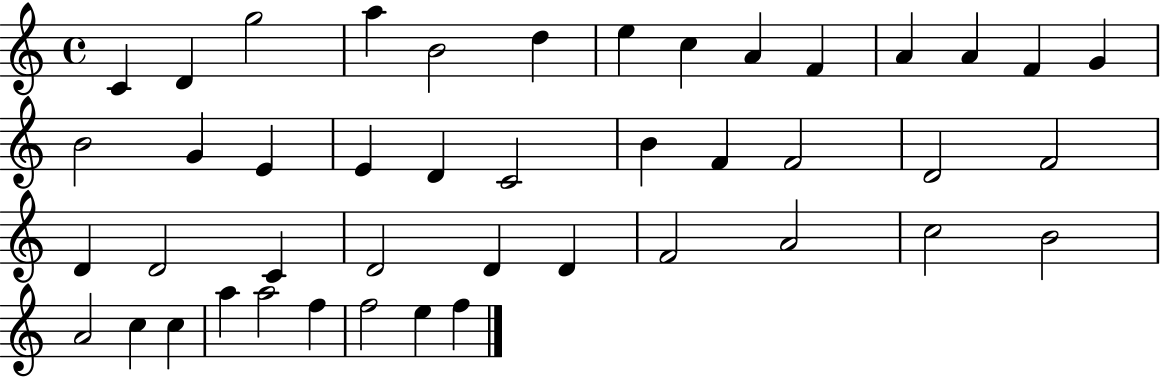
X:1
T:
M:C
L:1/8
K:C
C2 D2 g4 | a2 B4 d2 | e2 c2 A2 F2 | A2 A2 F2 G2 |
B4 G2 E2 | E2 D2 C4 | B2 F2 F4 | D4 F4 |
D2 D4 C2 | D4 D2 D2 | F4 A4 | c4 B4 |
A4 c2 c2 | a2 a4 f2 | f4 e2 f2 |]